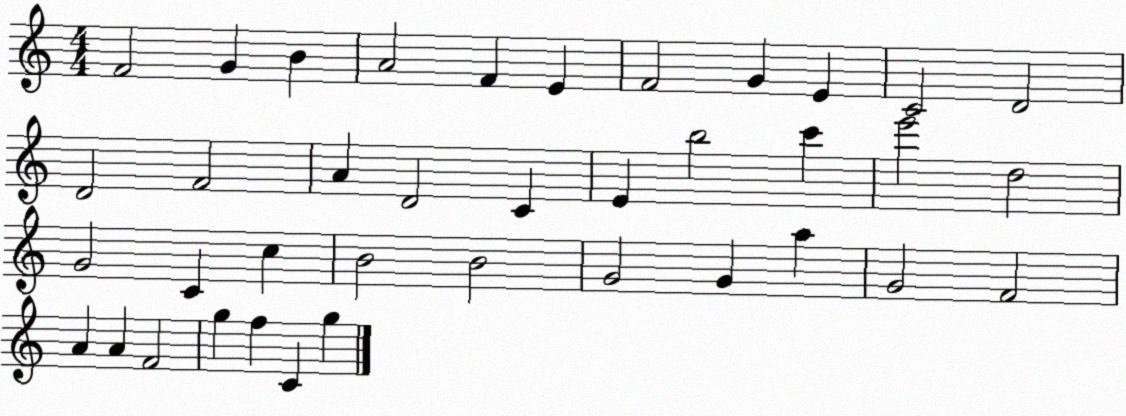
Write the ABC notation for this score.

X:1
T:
M:4/4
L:1/8
K:C
F4 G2 B2 | A4 F2 E2 | F4 G2 E2 | C4 D4 |
D4 F4 | A2 D4 C2 | E2 b4 c'2 | e'4 d4 |
G4 C2 c2 | B4 B4 | G4 G2 a2 | G4 F4 |
A2 A2 F4 | g2 f2 C2 g2 |]